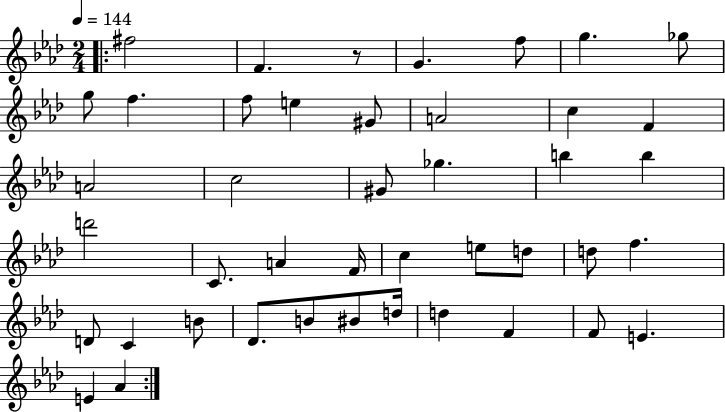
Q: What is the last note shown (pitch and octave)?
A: Ab4